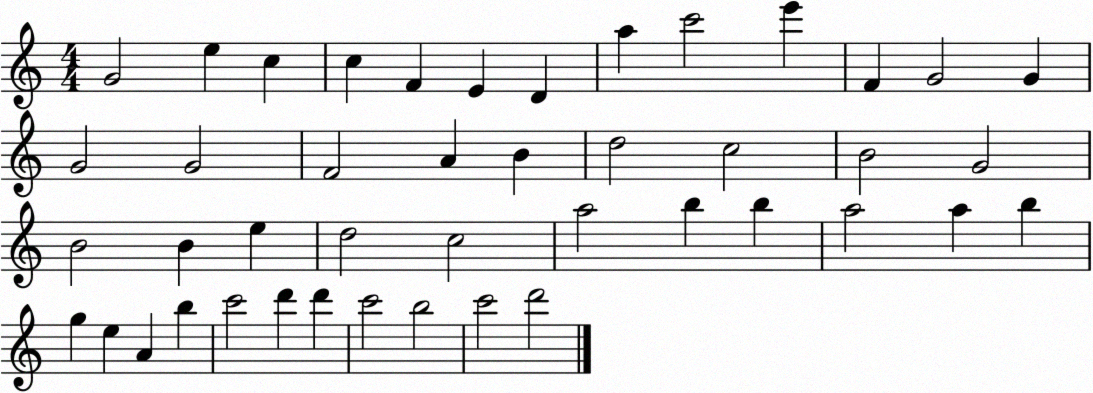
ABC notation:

X:1
T:
M:4/4
L:1/8
K:C
G4 e2 c2 | c2 F2 E2 D2 | a2 c'4 e'2 | F2 G4 G2 |
G4 G4 | F4 A2 B2 | d4 c4 | B4 G4 |
B4 B2 e2 | d4 c4 | a4 b2 b2 | a4 a2 b2 |
g2 e2 A2 b2 | c'4 d'2 d'2 | c'4 b4 | c'4 d'4 |]